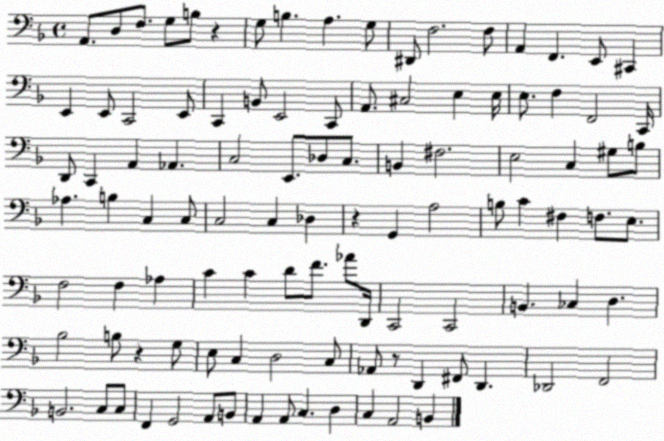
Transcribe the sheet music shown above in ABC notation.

X:1
T:
M:C
L:1/8
K:F clef=bass
A,,3/2 D, F,3/2 G, =B, z2 | G, =B,3 A,3 G, | ^D,, F,6 F, | A,,2 F,,3 E,, ^C,,2 |
E,,2 E,, C,,4 E,, | C,,2 =B,, E,,4 C,, | A,,3/2 ^C,4 E,2 E,/2 | E,3/2 F,2 F,,4 C,,/2 |
D,, C,,2 A,,2 _A,,3 | C,4 E,,3/2 _D, C,3/2 | =B,,2 ^F,6 | E,4 C,2 ^G, =B, |
_A,3 =B,2 C,2 C, | C,4 C,2 _D,2 | z2 G,,2 A,4 | =B, C2 ^F,2 =F,3/2 E,3/2 |
F,4 F,2 _A,2 | C2 C2 D F3/2 _A D,,/2 | C,,4 C,,4 | =B,,3 _C,2 D,3 |
B,4 =B, z2 G, | E, C,2 D,4 C, | _A,, z D,,2 ^F,, D,,3 | _D,,4 F,,4 |
=B,,6 C, C, | F,,2 G,,4 A,, =B,, | A,,2 A,, C,3 D,2 | C,2 A,,4 =B,,2 |]